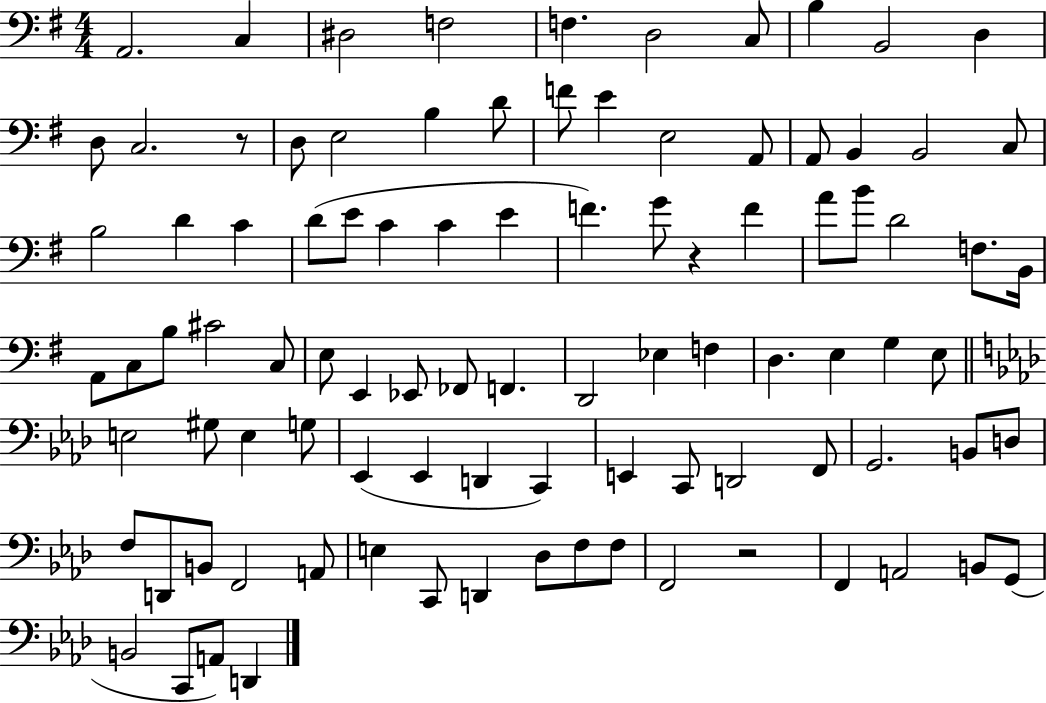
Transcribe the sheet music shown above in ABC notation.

X:1
T:
M:4/4
L:1/8
K:G clef=bass
A,,6 C,2 | ^D,4 =F,4 | =F,3 D,4 C, | B,2 B,,4 D,2 |
D, C,6 z | D, E,4 B,2 D | =F E2 E,4 A,, | A,, B,,2 B,,4 C, |
B,4 D2 C2 | (D E C2 C2 E2 | =F3) G z2 =F2 | A B D4 =F,3/2 B,,/2 |
A,, C, B, ^C4 =C, | E, E,,2 _E,, _F,, =F,,3 | D,,4 _E,2 =F,2 | D,3 E,2 G,2 E, ||
K:Ab clef=bass
=E,4 ^G, =E,2 =G, | (E,,2 E,,2 =D,,2 C,,2) | =E,,2 C,, =D,,4 F,, | G,,6 =B,, =D, |
F, =D,, =B,, F,,4 =A,, | =E,2 C,, =D,,2 _D, F, F, | F,,4 z4 | F,,2 =A,,4 =B,, (G,, |
=B,,4 C,, =A,,) =D,,2 |]